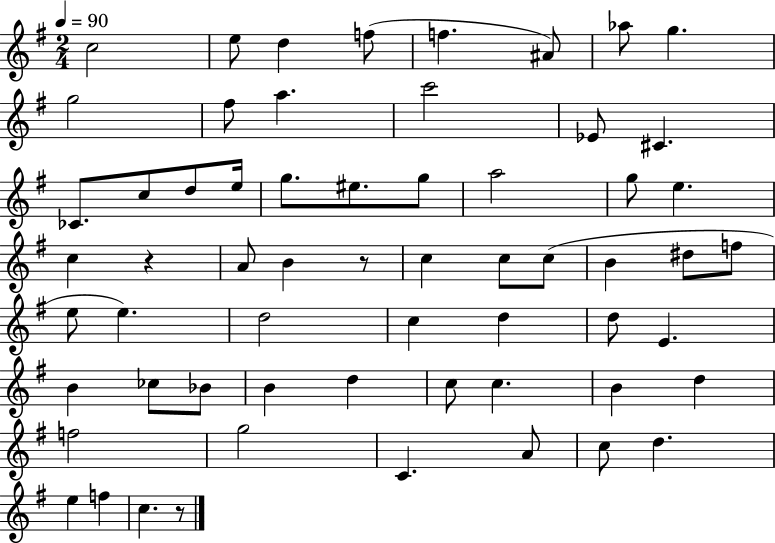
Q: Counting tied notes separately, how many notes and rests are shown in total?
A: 61